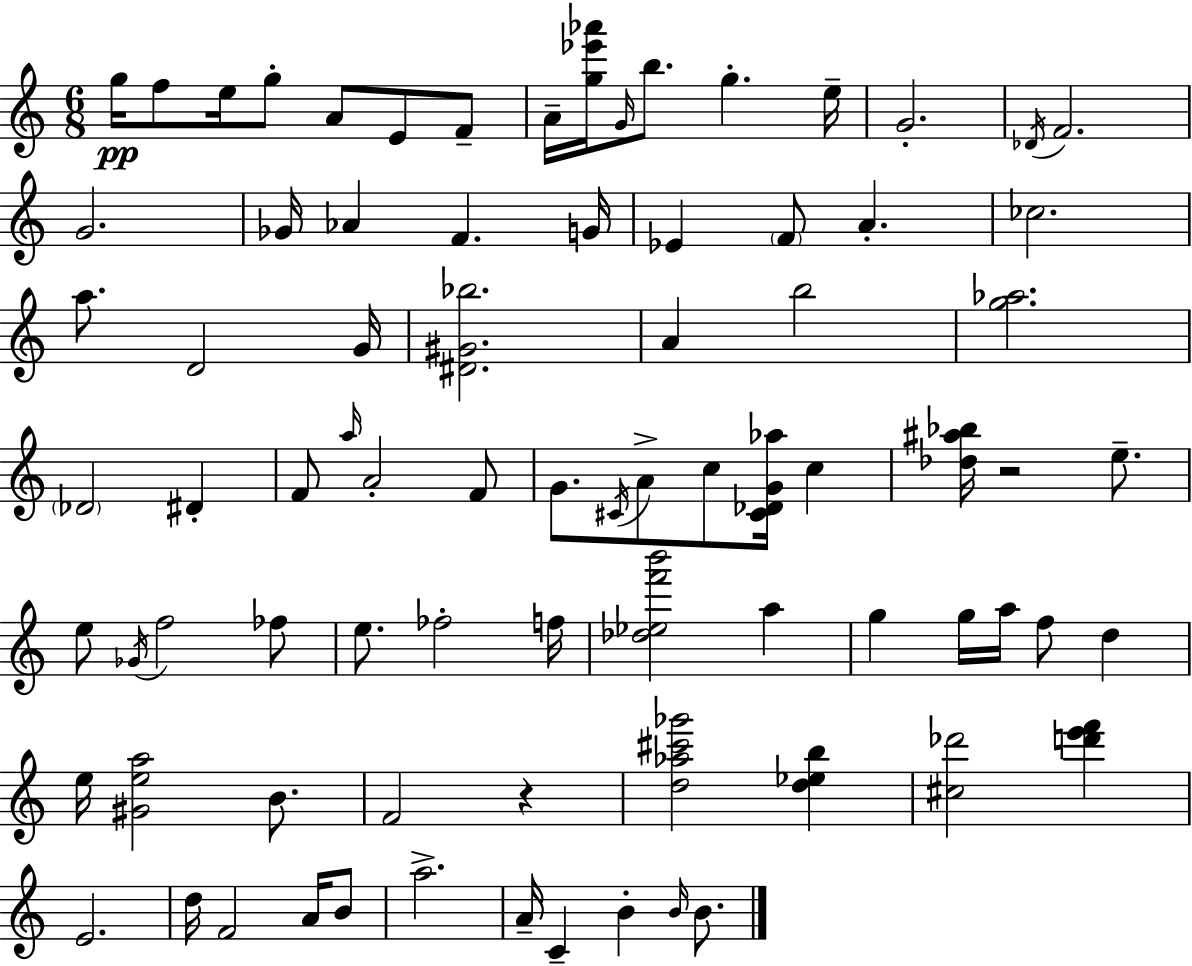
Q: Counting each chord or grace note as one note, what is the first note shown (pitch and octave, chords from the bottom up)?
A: G5